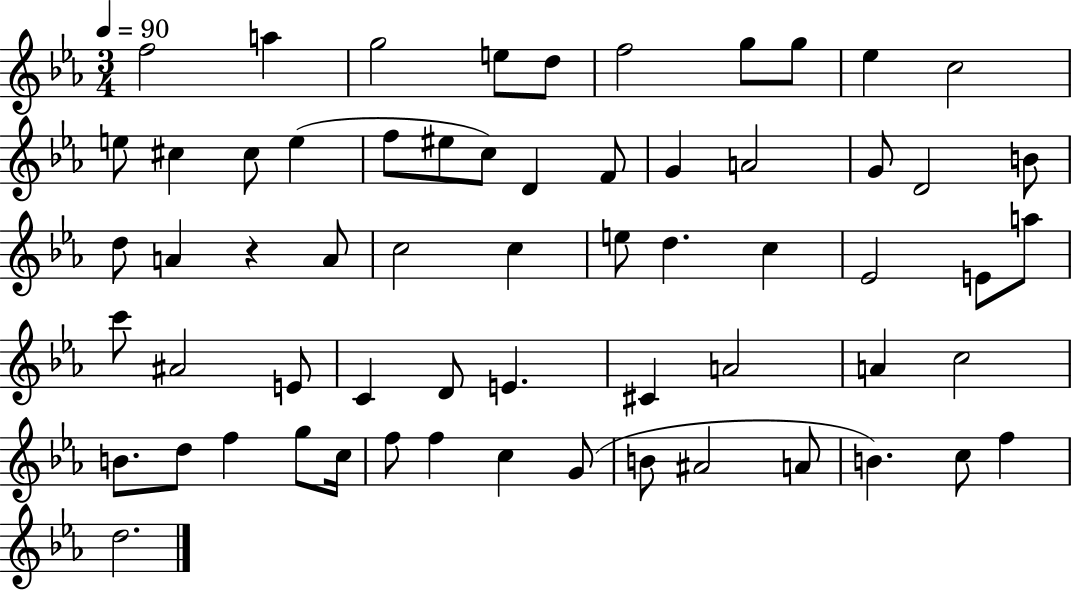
F5/h A5/q G5/h E5/e D5/e F5/h G5/e G5/e Eb5/q C5/h E5/e C#5/q C#5/e E5/q F5/e E#5/e C5/e D4/q F4/e G4/q A4/h G4/e D4/h B4/e D5/e A4/q R/q A4/e C5/h C5/q E5/e D5/q. C5/q Eb4/h E4/e A5/e C6/e A#4/h E4/e C4/q D4/e E4/q. C#4/q A4/h A4/q C5/h B4/e. D5/e F5/q G5/e C5/s F5/e F5/q C5/q G4/e B4/e A#4/h A4/e B4/q. C5/e F5/q D5/h.